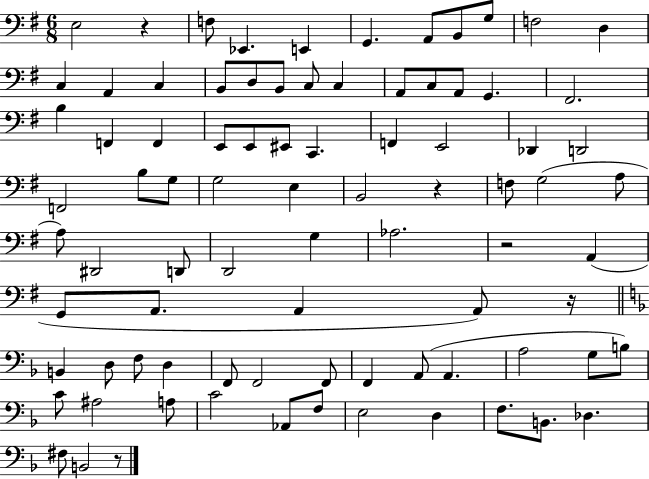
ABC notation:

X:1
T:
M:6/8
L:1/8
K:G clef=bass
E,4 z2 | =F, _E,,3 =E,,2 | G,,3 A,, B,, G, | =F,4 D,2 |
C,2 A,,2 C,2 | B,, D, B,, C, C,2 | A,, C, A,, G,,3 | F,,6 |
B,2 =F,,2 =F,,2 | E,, E,, ^E,, C,,3 | =F,,2 E,,4 | _D,,2 =D,,4 |
=F,,4 B, G, | G,4 E,2 | B,,4 z2 | =F, (G,4 A, |
A,) ^D,,4 =D,, | D,,4 G,2 | _A,6 | z4 (A,,2 |
G,, A,,3/2 A,,2 A,,) z/2 ||
K:Dm clef=bass
=B,,2 D, F, D,2 | F,, F,,4 F,, | F,,2 (A,, A,,3 | A,4 G, =B,) |
C ^A,4 =A, | C4 _A,, F, | E,4 D,2 | F,3/2 =B,,3/2 _D,3 |
^F, =B,,4 z |]